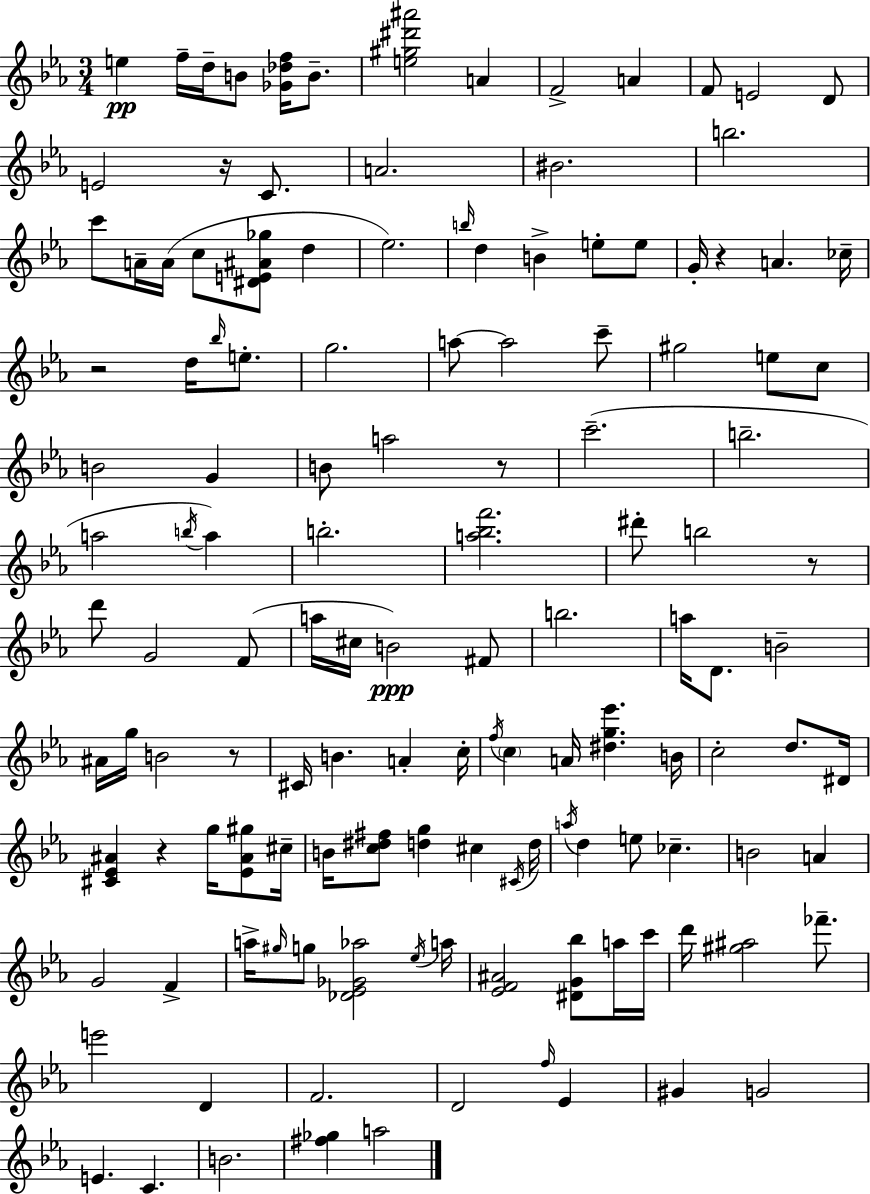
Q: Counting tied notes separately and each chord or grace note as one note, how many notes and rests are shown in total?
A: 133